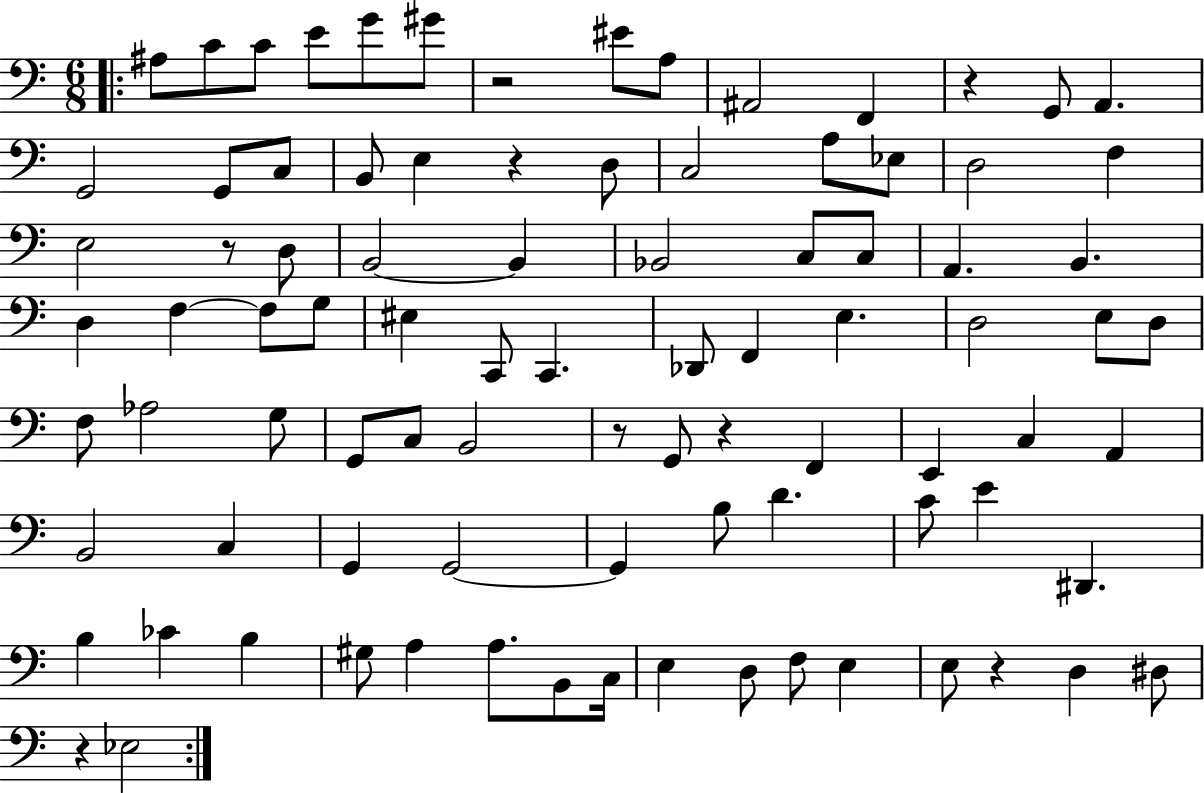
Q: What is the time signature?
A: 6/8